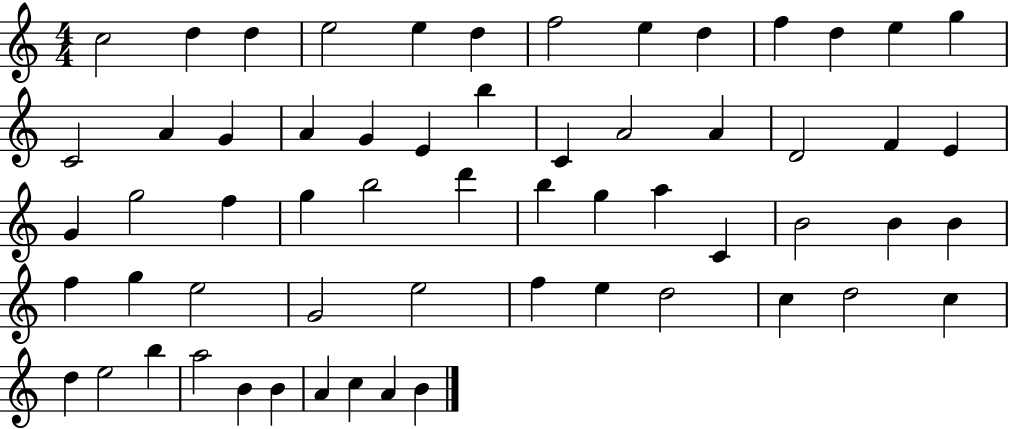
X:1
T:
M:4/4
L:1/8
K:C
c4 d2 d2 | e4 e2 d2 | f4 e2 d2 | f2 d2 e2 g2 |
C4 A2 G2 | A2 G2 E2 b2 | C2 A4 A2 | D4 F2 E2 |
G2 g4 f2 | g2 b4 d'2 | b2 g2 a2 C2 | B4 B2 B2 |
f2 g2 e4 | G4 e4 | f2 e2 d4 | c2 d4 c2 |
d2 e4 b2 | a4 B2 B2 | A2 c2 A2 B2 |]